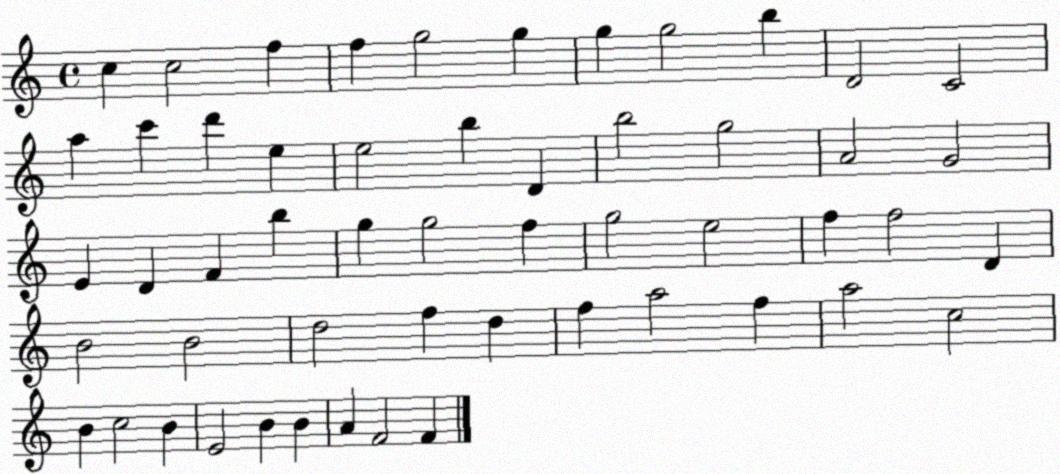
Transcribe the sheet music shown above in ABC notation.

X:1
T:
M:C
L:1/8
K:C
c2 c4 f2 | f2 g4 g2 | g2 g4 b2 | D4 C4 |
a2 c'2 d'2 e2 | e4 b2 D2 | b4 g4 | A4 G4 |
E2 D2 F2 b2 | g2 g4 f2 | g4 e4 | f2 f4 D2 |
B4 B4 | d4 f2 d2 | f2 a4 f2 | a4 c4 |
B2 c4 B2 | E4 B2 B2 | A2 F4 F2 |]